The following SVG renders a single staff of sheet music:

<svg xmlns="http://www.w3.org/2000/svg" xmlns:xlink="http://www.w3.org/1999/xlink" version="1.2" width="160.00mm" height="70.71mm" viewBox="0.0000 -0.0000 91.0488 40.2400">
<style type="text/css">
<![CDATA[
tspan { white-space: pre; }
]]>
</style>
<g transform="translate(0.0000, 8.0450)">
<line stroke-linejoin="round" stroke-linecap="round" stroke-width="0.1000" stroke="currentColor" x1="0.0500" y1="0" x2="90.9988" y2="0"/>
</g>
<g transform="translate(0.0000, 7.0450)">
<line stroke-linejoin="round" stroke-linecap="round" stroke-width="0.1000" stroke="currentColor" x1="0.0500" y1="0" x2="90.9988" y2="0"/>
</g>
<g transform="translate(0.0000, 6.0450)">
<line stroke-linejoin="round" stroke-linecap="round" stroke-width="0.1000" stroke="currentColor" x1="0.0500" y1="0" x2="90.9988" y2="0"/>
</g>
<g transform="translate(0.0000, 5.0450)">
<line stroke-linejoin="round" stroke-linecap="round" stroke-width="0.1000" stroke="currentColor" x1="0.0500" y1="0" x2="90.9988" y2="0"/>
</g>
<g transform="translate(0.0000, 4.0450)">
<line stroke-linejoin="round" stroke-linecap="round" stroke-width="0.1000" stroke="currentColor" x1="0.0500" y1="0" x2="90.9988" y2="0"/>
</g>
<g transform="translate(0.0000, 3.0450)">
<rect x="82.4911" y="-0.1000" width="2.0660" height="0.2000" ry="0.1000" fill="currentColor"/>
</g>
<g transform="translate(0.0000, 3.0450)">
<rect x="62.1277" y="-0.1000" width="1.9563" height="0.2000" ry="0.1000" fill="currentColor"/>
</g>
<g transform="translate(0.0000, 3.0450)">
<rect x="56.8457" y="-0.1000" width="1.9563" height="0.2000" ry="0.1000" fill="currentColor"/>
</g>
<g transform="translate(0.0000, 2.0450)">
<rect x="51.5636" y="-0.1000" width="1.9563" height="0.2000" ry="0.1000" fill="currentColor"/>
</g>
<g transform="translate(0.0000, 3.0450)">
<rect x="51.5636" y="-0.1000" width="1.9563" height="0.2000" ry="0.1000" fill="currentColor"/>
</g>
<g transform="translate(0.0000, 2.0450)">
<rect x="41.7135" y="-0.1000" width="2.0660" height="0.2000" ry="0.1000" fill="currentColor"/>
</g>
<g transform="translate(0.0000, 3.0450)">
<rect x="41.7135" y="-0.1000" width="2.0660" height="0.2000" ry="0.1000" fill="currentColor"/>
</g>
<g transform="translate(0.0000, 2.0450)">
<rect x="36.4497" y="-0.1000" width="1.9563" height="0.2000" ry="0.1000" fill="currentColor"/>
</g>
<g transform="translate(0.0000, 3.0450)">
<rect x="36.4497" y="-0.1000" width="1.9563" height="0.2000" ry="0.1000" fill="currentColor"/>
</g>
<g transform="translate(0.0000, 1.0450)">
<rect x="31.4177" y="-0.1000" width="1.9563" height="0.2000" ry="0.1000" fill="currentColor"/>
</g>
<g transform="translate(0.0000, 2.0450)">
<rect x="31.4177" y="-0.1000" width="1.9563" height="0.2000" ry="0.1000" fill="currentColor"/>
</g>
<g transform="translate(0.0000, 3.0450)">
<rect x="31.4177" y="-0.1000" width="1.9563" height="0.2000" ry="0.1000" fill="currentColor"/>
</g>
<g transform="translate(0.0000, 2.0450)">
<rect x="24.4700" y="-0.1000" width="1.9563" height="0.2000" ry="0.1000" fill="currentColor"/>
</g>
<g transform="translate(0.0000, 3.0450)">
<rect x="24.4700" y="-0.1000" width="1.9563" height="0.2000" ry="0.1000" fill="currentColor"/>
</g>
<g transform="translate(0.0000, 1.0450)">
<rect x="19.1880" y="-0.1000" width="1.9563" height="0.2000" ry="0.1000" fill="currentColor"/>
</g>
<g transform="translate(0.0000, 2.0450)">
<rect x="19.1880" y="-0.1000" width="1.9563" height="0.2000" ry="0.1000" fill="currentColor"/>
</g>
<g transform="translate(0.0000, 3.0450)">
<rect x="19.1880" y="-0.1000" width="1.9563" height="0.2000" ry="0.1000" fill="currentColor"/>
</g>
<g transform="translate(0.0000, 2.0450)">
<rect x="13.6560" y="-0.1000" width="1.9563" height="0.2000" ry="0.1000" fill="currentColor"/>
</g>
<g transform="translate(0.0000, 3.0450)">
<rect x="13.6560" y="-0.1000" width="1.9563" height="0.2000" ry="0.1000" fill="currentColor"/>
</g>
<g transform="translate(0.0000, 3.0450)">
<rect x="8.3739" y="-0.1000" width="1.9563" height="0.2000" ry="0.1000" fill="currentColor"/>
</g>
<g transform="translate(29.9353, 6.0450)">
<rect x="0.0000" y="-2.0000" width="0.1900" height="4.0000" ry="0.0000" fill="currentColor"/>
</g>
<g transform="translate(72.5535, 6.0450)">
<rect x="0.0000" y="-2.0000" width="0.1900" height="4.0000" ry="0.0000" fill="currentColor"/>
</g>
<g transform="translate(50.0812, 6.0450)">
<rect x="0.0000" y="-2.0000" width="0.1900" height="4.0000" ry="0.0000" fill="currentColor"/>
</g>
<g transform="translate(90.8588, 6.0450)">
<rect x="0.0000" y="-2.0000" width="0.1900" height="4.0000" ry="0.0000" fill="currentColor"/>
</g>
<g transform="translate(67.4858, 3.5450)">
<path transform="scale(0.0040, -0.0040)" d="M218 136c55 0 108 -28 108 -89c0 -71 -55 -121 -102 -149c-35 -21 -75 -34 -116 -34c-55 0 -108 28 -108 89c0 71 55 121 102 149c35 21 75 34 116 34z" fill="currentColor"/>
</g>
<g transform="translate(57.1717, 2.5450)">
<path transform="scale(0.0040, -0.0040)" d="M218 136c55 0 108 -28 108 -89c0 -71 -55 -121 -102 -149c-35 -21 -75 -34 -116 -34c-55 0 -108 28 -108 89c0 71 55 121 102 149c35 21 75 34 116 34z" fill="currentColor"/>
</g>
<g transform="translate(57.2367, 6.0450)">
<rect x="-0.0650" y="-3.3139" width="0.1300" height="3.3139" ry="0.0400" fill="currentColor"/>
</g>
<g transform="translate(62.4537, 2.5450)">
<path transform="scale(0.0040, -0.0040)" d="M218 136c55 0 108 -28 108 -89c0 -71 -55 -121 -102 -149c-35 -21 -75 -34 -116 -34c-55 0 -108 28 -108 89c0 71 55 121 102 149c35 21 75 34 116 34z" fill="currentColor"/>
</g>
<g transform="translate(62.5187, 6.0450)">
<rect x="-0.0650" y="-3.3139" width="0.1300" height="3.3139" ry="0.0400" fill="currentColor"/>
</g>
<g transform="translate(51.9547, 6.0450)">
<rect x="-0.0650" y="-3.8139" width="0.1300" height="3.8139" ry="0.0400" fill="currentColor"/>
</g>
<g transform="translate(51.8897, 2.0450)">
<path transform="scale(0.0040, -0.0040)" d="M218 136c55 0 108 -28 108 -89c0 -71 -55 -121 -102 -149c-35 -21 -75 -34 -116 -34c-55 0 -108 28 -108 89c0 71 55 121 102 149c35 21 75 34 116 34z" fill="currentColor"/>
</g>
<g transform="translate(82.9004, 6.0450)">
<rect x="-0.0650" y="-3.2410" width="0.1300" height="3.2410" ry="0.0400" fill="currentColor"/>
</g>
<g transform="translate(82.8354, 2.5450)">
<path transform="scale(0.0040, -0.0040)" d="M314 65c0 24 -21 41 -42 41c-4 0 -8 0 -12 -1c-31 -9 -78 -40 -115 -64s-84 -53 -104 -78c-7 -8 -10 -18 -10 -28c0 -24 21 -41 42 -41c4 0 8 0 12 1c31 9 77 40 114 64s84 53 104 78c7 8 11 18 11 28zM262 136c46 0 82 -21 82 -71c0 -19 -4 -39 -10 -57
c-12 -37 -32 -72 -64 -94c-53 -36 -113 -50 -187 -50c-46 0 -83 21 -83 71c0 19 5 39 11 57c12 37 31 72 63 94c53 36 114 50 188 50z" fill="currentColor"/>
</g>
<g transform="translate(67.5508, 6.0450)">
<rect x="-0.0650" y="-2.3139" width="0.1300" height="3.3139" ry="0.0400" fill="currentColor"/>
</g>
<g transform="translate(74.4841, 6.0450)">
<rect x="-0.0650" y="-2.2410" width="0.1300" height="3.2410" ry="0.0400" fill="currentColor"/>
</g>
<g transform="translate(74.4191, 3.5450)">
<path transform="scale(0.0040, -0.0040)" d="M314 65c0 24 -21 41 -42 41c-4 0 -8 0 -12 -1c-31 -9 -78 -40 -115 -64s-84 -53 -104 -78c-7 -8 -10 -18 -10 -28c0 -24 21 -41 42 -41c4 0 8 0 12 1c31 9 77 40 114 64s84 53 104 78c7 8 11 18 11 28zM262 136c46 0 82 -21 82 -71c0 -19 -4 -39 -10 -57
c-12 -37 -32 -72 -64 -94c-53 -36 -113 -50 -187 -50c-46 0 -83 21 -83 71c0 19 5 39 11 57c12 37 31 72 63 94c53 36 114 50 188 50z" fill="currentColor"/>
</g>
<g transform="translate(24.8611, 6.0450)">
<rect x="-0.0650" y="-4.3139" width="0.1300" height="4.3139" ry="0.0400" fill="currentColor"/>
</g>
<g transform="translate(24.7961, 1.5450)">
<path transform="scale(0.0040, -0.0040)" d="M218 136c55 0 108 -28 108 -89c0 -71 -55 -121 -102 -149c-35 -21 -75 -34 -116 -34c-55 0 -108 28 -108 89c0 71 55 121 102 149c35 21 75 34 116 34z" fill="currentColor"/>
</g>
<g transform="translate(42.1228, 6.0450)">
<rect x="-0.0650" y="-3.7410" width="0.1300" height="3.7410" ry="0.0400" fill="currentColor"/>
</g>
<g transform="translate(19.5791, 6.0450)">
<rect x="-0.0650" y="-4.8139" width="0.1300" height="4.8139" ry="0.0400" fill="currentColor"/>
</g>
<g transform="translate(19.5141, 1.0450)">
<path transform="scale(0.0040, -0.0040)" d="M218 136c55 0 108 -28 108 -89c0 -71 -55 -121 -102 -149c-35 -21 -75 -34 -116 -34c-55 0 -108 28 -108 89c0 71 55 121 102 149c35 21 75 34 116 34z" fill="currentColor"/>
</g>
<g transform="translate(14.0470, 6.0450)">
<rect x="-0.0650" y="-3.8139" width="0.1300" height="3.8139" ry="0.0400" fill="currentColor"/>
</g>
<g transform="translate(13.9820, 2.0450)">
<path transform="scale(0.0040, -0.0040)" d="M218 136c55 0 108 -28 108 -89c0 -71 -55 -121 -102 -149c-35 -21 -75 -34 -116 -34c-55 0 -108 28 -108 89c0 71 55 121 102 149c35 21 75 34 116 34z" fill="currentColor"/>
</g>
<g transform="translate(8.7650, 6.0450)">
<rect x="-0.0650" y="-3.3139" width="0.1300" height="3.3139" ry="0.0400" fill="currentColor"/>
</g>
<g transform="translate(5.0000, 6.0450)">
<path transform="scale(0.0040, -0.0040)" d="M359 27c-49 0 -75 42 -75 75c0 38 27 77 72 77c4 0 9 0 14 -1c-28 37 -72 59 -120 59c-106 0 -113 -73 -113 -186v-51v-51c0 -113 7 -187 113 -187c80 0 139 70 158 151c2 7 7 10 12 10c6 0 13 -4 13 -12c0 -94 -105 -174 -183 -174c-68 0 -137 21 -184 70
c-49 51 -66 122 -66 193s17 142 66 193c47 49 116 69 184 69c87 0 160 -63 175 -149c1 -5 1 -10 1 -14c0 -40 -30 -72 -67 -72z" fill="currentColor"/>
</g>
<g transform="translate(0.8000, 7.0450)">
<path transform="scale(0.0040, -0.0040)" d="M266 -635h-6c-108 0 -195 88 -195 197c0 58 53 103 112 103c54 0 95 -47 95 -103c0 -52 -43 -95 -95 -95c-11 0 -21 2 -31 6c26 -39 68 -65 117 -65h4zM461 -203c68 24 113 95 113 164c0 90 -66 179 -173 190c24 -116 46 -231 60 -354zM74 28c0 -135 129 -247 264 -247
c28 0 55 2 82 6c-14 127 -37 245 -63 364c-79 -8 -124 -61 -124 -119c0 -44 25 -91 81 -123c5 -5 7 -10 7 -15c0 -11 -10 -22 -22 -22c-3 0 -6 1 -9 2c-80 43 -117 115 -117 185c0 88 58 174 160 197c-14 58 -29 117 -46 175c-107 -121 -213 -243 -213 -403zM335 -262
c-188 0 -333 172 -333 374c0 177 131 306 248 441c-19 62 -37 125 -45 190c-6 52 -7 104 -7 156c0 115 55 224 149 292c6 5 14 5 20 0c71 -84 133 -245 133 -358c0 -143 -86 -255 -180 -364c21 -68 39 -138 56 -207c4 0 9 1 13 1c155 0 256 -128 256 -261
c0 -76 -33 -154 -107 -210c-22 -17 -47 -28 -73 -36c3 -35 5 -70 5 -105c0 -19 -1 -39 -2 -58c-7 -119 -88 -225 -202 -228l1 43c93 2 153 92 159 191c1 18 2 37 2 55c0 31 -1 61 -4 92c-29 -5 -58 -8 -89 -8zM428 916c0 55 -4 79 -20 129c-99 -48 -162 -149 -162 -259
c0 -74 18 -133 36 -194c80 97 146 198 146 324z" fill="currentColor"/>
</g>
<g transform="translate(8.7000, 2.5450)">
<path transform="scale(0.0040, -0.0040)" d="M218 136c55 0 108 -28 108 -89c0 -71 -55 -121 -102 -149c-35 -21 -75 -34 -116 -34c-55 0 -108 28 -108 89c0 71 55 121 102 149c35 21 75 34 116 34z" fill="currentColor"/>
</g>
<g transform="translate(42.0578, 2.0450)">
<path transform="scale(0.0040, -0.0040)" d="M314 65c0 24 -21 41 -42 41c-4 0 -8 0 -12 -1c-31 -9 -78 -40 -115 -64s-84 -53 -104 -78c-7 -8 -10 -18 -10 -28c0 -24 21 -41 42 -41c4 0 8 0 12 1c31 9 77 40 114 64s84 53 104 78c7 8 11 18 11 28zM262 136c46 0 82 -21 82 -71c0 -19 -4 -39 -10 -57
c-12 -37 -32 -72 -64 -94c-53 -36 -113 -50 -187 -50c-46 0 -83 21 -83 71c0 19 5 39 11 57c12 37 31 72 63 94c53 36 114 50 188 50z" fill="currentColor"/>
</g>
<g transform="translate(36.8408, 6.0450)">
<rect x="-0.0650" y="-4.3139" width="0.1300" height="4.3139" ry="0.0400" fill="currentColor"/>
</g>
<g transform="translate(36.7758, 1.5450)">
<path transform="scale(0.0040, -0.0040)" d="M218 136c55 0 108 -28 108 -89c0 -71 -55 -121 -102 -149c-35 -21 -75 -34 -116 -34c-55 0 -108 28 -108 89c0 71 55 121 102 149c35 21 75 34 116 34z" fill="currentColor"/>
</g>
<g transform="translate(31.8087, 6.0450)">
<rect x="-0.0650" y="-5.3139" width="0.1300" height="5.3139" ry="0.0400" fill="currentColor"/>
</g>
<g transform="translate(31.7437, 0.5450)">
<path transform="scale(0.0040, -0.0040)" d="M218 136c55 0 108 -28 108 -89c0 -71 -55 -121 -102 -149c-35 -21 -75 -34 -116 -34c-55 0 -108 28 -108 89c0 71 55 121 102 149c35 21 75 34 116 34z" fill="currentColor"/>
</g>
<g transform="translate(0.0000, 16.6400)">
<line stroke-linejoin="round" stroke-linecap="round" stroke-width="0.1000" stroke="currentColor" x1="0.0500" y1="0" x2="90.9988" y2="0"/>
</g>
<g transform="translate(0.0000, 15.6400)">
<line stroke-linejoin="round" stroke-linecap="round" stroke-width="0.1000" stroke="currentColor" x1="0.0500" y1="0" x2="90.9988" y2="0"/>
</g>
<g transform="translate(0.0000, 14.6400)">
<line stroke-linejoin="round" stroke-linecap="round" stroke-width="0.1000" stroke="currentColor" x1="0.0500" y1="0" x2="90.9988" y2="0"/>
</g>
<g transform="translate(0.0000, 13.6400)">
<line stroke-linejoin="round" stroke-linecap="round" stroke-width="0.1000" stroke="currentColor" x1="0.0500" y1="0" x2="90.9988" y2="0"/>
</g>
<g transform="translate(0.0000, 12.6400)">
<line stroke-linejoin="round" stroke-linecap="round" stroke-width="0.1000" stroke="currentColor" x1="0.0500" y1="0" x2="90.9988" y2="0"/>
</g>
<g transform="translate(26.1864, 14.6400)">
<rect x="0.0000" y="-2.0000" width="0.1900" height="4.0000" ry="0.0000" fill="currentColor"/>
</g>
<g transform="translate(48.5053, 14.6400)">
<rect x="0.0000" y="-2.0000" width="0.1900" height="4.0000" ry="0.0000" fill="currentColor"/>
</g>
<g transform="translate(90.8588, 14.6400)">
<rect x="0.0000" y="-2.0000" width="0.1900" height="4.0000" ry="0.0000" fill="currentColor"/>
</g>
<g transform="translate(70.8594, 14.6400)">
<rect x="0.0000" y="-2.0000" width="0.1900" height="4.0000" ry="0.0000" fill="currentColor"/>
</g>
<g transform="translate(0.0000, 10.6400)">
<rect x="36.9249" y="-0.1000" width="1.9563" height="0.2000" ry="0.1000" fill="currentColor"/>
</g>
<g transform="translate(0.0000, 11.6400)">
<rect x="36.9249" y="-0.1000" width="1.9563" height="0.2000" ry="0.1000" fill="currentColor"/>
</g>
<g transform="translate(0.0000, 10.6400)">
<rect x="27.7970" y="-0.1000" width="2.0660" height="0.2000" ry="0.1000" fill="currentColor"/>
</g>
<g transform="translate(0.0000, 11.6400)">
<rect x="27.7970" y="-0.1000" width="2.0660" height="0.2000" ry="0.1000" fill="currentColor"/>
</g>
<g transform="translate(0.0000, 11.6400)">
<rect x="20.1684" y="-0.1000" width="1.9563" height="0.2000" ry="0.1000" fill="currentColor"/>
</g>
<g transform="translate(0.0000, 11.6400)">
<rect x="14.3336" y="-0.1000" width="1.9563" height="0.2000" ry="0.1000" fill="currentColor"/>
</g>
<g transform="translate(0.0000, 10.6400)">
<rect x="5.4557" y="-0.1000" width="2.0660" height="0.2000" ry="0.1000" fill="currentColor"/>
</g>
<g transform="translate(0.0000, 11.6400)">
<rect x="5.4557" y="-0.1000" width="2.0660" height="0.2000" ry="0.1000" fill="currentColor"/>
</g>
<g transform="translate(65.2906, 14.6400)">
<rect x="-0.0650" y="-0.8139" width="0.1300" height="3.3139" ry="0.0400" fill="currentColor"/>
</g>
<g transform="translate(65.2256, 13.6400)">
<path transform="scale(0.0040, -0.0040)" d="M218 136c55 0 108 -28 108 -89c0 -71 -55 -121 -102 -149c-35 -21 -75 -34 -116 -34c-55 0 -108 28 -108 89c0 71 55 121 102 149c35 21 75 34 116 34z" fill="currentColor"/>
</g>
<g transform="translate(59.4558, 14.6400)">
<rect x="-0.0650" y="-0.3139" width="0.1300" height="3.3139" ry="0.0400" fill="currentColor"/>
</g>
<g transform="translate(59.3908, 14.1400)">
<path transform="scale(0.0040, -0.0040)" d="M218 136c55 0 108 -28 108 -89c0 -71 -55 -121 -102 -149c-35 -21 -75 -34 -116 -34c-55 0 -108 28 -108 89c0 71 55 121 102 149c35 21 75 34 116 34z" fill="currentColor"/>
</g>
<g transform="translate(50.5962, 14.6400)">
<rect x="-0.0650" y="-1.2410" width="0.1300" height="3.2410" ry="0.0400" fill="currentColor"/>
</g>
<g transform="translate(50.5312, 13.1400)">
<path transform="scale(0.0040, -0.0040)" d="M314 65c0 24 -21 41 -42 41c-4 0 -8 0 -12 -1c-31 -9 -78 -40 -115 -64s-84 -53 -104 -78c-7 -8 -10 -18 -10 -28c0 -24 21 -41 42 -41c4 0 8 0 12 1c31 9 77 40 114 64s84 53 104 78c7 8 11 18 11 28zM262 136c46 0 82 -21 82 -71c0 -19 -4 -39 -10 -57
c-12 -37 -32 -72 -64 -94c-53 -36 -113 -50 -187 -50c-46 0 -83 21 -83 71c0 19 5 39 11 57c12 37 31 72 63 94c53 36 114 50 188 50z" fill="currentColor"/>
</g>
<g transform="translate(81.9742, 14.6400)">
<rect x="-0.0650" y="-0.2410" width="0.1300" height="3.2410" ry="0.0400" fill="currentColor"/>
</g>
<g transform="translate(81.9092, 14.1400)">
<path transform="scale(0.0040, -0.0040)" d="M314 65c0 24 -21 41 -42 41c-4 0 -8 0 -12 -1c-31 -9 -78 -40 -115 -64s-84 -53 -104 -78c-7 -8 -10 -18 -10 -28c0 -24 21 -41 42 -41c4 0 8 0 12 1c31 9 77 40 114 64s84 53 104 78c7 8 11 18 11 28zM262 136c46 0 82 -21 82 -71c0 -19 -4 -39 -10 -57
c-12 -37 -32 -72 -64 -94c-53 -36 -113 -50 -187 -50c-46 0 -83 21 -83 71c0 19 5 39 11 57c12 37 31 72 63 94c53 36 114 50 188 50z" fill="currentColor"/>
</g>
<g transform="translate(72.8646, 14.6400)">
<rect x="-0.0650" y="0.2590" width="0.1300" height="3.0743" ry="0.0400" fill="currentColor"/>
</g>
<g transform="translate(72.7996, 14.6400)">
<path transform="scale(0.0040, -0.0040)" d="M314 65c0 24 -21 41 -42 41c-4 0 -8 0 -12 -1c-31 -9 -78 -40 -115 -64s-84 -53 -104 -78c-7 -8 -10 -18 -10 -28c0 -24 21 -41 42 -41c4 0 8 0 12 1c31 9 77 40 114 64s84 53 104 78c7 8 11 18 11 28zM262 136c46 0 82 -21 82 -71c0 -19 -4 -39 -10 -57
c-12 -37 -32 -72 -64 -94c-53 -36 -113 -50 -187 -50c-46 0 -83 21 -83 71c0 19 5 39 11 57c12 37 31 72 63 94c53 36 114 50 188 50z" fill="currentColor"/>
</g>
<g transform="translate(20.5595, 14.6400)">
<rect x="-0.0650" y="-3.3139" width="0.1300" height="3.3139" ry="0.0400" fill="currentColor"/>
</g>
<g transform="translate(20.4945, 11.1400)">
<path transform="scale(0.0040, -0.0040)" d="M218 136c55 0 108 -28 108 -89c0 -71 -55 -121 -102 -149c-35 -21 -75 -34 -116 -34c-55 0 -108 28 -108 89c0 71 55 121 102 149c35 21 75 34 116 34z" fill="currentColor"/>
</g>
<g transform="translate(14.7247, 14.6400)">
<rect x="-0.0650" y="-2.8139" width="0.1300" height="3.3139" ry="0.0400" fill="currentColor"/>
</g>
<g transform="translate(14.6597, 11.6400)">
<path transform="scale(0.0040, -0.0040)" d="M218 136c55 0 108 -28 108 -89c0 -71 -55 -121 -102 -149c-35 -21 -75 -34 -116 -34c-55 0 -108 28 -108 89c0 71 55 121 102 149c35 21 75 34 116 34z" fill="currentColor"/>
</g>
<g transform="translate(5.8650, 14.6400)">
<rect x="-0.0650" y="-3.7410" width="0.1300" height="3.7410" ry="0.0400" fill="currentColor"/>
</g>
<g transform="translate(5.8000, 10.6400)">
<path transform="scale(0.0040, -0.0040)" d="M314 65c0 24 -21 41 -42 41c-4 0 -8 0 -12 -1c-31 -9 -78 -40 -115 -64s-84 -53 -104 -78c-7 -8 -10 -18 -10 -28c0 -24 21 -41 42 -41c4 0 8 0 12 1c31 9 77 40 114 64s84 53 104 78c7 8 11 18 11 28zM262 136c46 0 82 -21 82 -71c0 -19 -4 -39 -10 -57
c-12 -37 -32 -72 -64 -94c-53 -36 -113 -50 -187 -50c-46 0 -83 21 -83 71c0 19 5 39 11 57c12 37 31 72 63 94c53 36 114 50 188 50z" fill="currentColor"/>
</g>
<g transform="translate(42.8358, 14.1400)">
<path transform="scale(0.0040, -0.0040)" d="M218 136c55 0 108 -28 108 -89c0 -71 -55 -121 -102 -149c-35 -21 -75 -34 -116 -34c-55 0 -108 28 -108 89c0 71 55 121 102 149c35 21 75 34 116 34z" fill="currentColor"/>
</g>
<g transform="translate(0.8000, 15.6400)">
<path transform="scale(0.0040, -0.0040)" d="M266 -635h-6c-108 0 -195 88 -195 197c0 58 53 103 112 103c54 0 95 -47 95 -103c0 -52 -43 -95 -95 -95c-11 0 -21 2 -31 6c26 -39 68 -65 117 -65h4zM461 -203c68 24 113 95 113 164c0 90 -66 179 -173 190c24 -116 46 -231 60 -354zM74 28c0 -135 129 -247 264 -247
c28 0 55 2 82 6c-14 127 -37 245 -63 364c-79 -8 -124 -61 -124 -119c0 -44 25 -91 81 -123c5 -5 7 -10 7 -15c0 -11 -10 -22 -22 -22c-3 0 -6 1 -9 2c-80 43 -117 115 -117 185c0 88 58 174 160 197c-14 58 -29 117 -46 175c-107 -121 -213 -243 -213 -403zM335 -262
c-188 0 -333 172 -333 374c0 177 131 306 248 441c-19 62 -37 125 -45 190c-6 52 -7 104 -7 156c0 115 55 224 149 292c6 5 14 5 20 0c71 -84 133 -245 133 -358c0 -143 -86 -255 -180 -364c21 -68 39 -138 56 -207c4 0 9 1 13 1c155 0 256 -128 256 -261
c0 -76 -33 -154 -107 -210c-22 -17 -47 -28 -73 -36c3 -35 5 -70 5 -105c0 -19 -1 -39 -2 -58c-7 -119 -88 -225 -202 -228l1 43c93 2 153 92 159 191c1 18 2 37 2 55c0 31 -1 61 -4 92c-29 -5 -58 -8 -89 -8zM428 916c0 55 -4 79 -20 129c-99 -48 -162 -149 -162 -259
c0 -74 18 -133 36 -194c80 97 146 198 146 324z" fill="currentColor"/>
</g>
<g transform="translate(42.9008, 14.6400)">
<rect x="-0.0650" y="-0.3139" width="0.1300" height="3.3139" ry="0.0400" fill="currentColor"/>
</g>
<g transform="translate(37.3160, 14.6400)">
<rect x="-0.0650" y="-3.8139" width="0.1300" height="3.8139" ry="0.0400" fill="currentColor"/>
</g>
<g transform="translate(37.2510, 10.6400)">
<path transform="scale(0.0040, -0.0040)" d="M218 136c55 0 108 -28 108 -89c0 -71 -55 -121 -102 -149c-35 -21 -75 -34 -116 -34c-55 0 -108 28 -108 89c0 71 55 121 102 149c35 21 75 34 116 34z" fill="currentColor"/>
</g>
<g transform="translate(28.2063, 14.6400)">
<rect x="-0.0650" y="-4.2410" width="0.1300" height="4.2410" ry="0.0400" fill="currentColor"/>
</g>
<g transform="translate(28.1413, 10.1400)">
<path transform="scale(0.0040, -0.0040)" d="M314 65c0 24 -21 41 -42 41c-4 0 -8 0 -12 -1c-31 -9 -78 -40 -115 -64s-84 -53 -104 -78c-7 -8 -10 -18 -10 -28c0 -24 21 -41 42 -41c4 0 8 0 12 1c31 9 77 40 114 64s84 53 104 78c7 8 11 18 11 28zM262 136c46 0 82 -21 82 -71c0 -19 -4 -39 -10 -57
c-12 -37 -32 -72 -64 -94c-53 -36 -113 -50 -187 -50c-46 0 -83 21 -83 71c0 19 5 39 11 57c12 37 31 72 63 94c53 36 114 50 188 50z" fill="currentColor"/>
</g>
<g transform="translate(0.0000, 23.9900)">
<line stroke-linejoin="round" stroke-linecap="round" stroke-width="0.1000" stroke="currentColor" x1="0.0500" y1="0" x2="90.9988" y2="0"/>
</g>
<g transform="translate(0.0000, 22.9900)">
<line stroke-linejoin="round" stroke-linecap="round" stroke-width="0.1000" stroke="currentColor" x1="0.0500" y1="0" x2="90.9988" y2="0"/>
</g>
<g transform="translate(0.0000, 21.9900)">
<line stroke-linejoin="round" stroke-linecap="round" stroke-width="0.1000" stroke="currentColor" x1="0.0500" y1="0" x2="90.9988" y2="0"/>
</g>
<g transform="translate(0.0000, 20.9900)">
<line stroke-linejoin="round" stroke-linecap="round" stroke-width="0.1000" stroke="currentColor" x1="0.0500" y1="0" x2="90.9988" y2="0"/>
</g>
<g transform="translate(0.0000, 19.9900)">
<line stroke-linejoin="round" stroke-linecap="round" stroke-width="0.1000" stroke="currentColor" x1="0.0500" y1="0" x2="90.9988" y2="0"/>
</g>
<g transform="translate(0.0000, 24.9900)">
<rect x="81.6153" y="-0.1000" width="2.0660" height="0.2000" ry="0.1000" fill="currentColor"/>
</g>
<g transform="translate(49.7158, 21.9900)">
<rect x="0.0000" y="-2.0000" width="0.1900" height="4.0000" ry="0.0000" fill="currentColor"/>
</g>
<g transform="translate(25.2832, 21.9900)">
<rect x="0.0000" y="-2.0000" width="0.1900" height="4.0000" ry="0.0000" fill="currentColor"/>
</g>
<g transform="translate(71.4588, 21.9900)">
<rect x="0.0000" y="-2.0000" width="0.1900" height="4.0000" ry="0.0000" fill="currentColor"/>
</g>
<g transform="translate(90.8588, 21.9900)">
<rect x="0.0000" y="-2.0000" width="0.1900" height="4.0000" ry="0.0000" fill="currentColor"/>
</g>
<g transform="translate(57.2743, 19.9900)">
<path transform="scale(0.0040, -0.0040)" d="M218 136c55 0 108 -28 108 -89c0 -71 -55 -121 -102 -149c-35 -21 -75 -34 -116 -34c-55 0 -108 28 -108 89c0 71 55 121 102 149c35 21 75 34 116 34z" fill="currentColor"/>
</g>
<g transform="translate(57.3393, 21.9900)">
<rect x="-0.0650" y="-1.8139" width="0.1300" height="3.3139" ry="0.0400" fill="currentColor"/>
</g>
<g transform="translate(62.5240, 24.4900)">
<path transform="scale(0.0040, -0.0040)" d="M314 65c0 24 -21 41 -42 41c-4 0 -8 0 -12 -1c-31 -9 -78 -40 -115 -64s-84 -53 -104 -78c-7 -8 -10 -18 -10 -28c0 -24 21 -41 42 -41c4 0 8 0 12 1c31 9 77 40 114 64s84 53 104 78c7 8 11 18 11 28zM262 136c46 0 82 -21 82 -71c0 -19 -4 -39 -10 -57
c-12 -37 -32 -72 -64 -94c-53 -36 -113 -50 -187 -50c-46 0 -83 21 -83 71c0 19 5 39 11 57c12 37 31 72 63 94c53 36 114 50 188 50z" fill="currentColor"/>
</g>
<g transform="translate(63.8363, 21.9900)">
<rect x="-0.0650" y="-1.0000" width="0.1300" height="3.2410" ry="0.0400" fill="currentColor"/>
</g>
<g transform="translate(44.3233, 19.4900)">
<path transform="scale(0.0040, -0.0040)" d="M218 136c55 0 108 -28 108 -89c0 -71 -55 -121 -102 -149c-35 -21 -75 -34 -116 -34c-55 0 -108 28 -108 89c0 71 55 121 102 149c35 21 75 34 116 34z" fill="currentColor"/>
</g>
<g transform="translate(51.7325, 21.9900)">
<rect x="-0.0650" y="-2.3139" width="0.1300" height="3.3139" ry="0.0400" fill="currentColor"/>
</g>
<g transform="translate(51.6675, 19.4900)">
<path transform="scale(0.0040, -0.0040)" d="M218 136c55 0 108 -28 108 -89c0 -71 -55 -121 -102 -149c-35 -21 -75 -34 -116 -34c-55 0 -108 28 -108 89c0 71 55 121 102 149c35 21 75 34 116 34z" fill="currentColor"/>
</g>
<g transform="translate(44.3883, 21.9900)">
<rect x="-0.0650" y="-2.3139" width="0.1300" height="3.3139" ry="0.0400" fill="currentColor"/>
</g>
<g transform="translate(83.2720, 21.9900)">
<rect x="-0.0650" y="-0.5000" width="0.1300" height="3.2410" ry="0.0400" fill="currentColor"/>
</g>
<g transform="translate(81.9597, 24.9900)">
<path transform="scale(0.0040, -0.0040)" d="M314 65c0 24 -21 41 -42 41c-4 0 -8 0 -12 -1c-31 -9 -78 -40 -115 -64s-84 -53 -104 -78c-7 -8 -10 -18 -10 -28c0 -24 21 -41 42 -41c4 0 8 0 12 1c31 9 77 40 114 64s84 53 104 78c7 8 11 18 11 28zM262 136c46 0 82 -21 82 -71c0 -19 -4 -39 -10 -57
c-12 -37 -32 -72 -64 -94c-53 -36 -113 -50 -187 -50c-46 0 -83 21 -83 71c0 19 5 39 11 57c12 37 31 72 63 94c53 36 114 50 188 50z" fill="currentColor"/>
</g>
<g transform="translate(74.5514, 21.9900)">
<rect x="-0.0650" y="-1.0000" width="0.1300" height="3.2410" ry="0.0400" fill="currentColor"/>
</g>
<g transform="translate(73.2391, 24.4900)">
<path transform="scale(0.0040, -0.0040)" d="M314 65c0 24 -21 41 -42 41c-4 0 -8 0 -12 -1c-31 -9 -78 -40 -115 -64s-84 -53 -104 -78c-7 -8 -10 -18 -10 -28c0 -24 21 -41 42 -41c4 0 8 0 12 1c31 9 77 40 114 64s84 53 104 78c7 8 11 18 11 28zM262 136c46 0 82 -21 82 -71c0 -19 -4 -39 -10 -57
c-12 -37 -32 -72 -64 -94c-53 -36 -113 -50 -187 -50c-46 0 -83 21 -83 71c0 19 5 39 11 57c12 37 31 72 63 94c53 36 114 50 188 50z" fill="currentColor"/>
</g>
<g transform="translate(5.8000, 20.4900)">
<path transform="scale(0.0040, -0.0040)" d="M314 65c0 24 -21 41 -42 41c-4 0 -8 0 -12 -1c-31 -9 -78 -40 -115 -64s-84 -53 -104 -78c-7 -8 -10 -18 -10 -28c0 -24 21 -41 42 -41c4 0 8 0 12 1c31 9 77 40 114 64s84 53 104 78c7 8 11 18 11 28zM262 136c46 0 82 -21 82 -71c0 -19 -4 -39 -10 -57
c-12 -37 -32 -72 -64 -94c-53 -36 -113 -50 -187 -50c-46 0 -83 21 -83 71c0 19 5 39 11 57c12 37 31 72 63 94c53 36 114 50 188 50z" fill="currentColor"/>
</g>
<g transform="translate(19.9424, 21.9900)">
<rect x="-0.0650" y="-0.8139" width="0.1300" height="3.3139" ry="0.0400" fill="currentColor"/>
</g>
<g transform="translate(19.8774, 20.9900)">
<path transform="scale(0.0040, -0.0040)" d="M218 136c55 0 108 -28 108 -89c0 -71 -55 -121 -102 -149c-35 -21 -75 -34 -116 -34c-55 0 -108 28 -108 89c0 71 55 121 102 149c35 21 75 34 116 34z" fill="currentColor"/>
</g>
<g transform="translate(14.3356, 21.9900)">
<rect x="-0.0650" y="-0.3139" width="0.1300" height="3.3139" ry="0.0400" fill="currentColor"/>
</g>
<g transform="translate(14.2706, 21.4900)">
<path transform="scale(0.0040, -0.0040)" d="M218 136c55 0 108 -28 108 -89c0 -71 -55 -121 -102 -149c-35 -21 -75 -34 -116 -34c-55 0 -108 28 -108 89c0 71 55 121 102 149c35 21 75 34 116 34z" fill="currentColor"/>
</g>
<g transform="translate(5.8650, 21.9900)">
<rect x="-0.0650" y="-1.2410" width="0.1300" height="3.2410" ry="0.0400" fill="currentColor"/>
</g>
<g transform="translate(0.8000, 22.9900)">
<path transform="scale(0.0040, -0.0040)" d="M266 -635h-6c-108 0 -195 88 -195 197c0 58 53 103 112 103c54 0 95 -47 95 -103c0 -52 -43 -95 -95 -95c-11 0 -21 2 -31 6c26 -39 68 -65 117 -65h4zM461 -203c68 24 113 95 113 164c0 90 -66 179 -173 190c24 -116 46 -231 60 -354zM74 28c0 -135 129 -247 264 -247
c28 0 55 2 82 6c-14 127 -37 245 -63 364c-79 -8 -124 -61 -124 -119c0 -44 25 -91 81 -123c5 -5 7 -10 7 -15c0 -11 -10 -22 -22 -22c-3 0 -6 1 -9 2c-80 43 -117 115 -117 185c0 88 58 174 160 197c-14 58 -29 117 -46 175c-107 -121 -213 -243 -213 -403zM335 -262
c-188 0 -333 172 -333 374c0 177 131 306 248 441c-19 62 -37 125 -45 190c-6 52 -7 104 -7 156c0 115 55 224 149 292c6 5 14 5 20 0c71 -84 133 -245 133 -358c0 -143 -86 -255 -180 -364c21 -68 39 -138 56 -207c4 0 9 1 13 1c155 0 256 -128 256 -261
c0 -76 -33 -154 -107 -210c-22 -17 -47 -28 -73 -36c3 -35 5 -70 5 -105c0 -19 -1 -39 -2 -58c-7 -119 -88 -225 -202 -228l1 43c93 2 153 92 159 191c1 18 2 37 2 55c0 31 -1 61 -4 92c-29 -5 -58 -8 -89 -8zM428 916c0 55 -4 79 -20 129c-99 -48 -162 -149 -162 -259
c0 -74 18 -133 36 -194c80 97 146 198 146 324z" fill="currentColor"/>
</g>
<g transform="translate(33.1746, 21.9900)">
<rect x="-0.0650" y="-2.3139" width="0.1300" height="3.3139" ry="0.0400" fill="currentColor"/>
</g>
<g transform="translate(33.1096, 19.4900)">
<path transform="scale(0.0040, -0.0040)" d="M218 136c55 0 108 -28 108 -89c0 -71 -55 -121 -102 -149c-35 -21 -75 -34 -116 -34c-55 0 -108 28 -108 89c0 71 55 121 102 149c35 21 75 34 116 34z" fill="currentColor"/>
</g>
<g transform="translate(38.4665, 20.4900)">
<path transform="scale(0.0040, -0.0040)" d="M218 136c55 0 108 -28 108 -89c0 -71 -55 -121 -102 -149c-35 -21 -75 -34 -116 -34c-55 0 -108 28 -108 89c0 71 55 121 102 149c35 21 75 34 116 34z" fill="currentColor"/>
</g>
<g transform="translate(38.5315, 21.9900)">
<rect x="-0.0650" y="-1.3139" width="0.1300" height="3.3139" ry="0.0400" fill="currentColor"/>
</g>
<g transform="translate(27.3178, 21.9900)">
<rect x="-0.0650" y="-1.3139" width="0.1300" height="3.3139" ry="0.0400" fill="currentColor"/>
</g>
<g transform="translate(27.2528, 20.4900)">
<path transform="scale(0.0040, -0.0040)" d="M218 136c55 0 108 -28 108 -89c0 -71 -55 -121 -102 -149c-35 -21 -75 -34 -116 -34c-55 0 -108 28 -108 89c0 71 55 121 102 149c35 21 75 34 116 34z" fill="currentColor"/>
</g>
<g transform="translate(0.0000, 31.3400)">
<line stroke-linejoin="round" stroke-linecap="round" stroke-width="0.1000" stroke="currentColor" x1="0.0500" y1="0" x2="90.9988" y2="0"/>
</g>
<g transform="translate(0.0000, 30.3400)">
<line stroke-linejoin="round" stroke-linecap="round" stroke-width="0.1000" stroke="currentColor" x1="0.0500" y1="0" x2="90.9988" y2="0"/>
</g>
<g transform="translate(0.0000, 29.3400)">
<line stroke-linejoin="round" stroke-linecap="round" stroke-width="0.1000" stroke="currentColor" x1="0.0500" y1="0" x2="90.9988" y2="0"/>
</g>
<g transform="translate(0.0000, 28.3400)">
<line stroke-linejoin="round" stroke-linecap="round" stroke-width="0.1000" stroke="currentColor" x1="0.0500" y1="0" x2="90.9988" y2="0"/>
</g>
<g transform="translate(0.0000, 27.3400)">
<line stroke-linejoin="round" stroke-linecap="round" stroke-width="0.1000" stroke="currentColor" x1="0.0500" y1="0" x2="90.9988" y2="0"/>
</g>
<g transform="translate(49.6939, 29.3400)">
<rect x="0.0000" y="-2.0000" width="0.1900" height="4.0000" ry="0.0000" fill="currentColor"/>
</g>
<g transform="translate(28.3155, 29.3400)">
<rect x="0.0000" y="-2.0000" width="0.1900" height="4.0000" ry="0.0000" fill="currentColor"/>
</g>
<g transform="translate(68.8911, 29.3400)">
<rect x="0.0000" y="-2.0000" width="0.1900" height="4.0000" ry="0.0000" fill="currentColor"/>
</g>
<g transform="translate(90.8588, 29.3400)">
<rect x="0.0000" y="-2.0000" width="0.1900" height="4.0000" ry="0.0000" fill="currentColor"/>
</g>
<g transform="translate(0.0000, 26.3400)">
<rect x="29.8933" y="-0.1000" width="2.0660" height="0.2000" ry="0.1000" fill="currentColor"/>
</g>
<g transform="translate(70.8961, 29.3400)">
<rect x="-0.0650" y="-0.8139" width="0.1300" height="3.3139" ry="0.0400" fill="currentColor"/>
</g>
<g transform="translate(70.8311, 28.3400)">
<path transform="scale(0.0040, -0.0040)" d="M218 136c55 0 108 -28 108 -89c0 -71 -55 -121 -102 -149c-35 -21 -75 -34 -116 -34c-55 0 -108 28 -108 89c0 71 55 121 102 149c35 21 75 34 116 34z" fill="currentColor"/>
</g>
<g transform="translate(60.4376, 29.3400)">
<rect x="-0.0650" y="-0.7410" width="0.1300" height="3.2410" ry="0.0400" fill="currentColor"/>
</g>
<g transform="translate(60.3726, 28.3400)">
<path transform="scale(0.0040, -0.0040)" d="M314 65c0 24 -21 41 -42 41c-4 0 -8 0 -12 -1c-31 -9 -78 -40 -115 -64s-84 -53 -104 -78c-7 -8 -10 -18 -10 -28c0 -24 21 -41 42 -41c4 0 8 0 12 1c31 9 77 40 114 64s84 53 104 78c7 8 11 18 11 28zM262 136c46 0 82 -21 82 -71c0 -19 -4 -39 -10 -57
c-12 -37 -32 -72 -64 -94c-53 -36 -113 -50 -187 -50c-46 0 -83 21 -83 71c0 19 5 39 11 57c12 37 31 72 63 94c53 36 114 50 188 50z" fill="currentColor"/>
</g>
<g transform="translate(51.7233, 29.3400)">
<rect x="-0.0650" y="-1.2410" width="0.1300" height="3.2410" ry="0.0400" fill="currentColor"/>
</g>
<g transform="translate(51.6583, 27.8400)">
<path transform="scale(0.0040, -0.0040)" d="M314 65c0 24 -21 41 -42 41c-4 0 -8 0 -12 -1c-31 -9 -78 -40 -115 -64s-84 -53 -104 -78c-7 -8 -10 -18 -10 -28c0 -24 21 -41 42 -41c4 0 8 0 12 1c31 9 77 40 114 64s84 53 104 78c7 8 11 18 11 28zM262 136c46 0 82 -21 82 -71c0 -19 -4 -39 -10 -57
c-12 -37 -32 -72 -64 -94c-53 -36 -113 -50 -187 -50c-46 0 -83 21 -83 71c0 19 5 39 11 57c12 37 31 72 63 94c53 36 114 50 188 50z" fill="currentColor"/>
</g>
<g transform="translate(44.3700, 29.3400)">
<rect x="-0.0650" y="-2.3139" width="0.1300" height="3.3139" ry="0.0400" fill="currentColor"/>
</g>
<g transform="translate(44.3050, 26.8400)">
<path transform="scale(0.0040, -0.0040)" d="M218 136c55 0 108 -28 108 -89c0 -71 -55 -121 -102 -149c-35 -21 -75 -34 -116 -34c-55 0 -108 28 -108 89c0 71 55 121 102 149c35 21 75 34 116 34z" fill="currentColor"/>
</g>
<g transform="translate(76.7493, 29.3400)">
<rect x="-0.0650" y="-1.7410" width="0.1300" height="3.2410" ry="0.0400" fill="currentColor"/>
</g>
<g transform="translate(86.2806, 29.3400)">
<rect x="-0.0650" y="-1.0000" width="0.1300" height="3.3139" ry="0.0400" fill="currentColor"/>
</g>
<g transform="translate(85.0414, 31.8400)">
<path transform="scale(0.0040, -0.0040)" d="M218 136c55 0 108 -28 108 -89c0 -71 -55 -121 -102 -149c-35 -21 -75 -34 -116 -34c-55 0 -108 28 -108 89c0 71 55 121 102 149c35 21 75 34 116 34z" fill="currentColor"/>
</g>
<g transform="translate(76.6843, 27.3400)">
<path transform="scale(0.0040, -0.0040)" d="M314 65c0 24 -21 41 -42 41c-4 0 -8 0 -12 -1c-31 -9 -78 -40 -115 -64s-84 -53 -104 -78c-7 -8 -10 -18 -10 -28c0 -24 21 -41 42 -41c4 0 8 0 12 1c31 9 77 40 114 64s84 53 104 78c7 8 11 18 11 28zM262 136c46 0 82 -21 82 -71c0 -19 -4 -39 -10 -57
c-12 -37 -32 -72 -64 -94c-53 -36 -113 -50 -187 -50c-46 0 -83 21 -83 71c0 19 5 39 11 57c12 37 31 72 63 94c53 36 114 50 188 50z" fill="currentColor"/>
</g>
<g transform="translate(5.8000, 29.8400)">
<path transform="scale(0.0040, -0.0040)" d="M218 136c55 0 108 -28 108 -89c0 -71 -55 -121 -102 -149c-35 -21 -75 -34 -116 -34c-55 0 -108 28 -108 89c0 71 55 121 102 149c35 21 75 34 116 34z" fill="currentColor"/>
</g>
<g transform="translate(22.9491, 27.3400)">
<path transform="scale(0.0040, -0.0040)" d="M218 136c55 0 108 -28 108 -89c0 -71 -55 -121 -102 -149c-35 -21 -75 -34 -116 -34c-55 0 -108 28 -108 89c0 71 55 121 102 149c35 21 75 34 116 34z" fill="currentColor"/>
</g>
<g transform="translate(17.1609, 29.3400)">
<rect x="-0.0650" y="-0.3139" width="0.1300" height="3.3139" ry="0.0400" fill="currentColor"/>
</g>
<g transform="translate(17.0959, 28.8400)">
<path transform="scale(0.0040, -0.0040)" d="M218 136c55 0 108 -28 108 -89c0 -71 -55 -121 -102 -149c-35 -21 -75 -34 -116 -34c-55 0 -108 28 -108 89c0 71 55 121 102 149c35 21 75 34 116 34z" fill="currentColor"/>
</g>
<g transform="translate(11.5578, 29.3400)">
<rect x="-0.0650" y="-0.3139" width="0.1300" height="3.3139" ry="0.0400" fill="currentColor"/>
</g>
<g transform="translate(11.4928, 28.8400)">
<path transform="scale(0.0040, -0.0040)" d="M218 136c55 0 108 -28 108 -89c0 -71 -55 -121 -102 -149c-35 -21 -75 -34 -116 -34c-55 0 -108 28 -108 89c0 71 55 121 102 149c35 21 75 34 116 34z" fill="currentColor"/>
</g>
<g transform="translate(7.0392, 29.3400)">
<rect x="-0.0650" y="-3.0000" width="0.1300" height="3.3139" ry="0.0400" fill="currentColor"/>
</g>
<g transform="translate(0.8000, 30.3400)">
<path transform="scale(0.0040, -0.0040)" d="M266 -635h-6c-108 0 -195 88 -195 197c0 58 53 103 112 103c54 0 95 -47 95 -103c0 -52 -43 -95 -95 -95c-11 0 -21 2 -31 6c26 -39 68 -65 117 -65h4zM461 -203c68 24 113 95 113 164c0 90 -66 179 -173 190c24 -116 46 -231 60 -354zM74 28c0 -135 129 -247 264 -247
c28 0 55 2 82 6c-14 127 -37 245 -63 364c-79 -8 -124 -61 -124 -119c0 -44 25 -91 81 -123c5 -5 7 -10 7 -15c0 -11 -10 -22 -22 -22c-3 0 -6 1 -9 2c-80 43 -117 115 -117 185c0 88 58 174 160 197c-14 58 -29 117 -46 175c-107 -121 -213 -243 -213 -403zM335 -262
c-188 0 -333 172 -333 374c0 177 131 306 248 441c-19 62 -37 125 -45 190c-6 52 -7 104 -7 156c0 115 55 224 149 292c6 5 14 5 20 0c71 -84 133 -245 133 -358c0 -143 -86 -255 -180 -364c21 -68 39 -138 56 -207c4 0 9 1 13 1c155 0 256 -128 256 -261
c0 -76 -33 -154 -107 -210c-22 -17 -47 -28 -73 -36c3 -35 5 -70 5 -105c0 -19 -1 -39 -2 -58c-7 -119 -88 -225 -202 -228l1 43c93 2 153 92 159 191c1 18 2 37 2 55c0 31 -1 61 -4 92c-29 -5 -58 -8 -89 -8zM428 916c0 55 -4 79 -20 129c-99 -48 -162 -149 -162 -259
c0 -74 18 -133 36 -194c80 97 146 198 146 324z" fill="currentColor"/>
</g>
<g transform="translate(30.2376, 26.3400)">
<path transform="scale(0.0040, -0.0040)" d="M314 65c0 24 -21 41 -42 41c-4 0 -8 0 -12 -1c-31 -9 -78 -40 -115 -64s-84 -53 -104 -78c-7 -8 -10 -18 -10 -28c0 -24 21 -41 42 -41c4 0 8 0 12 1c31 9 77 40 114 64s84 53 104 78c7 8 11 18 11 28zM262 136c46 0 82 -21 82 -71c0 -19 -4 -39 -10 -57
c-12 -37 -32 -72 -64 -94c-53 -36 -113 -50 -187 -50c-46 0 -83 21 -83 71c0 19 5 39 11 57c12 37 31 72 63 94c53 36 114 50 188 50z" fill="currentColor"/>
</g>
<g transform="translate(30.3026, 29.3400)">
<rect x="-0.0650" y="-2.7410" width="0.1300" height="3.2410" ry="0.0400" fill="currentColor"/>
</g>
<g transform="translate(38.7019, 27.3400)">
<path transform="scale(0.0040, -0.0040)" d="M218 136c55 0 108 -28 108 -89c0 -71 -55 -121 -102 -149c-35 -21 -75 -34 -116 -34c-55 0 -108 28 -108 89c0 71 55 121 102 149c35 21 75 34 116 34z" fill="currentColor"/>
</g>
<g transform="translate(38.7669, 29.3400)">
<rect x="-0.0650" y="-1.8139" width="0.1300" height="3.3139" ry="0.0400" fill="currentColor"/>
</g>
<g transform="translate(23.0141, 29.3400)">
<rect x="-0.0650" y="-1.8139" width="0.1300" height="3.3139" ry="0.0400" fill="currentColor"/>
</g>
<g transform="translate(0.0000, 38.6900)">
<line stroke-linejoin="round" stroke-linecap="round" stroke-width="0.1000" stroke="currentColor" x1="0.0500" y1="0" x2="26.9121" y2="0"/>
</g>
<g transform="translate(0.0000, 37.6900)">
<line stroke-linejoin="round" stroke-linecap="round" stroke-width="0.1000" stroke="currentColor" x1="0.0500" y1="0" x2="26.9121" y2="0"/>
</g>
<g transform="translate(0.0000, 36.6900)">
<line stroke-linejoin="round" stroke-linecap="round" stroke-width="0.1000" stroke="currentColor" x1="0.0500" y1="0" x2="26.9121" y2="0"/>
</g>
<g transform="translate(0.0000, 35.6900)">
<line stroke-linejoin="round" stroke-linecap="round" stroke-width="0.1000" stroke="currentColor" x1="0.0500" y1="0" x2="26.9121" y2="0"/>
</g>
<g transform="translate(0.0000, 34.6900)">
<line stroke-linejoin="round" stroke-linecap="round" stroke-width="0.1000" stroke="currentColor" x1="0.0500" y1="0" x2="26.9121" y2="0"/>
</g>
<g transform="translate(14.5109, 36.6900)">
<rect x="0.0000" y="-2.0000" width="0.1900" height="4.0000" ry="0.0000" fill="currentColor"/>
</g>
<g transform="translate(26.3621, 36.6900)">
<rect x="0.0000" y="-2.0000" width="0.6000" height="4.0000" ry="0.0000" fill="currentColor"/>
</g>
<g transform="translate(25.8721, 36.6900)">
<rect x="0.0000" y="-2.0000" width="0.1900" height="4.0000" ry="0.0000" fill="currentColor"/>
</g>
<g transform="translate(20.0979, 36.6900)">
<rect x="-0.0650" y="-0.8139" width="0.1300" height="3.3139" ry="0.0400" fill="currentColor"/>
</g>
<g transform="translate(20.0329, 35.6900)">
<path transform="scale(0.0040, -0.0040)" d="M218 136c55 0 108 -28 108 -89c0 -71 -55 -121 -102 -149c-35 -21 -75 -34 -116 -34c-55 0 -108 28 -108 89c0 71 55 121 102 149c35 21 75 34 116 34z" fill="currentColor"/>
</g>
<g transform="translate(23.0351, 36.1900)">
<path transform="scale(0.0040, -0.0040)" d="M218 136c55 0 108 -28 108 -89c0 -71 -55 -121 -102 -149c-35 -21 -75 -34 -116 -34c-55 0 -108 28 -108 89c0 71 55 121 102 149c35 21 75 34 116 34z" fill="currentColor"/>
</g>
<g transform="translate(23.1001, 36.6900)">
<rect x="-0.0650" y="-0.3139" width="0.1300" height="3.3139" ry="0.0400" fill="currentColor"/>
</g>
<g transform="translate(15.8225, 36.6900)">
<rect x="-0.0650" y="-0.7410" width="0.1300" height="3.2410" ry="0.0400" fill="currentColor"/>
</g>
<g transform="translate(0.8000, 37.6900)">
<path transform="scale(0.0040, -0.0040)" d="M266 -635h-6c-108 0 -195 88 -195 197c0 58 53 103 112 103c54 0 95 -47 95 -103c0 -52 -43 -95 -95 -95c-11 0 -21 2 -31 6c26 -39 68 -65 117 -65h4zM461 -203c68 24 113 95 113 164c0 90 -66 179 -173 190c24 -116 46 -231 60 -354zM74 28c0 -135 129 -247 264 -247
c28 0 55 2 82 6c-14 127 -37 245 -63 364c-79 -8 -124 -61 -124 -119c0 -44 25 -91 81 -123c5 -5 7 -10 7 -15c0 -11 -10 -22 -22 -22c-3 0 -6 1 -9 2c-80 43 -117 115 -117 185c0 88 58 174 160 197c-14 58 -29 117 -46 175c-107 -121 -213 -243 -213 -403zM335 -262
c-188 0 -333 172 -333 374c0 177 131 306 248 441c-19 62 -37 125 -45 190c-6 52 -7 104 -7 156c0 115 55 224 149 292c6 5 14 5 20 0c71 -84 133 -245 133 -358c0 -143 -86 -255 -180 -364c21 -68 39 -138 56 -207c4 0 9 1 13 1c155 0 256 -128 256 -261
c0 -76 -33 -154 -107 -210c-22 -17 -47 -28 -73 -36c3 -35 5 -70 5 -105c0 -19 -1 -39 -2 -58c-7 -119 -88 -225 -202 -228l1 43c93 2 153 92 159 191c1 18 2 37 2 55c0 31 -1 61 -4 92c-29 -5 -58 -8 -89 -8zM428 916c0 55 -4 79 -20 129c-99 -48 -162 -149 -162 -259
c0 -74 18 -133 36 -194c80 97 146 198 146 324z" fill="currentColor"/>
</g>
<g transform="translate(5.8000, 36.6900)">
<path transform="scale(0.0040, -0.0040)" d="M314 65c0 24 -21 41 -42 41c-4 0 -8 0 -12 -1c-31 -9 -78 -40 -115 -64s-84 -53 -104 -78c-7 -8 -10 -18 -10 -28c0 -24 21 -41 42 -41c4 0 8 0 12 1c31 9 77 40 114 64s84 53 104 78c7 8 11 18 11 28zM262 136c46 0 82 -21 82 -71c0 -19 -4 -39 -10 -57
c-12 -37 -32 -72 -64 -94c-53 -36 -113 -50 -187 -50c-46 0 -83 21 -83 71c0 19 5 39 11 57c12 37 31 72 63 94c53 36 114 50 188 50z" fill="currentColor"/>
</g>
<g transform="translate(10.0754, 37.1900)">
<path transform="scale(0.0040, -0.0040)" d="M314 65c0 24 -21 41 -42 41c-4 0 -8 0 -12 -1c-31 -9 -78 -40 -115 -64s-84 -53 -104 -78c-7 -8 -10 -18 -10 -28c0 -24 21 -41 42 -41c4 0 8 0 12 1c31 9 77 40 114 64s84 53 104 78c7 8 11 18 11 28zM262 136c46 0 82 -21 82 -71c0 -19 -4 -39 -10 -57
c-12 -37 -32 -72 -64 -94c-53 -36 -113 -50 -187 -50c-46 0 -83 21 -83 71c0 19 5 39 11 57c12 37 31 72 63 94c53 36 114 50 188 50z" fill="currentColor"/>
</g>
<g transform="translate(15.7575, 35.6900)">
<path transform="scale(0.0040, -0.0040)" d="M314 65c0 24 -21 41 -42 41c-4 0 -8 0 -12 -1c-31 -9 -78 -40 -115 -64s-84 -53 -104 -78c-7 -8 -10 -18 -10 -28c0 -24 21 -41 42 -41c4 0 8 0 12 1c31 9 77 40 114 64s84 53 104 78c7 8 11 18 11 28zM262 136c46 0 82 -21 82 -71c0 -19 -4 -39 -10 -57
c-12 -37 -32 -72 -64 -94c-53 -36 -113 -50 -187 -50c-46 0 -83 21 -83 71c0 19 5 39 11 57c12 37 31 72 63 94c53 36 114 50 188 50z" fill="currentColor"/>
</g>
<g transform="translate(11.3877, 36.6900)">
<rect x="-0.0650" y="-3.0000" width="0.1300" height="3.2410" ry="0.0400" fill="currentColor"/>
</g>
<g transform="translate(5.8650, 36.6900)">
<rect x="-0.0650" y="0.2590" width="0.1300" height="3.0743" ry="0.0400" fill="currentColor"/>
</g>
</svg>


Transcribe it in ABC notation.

X:1
T:
M:C
L:1/8
K:C
b2 c'2 e'2 d'2 | f'2 d'2 c'4 | c'2 b2 b2 g2 | g4 b4 |
c'4 a2 b2 | d'4 c'2 c2 | e4 c2 d2 | B4 c4 |
e4 c2 d2 | e2 g2 e2 g2 | g2 f2 D4 | D4 C4 |
A2 c2 c2 f2 | a4 f2 g2 | e4 d4 | d2 f4 D2 |
B4 A4 | d4 d2 c2 |]